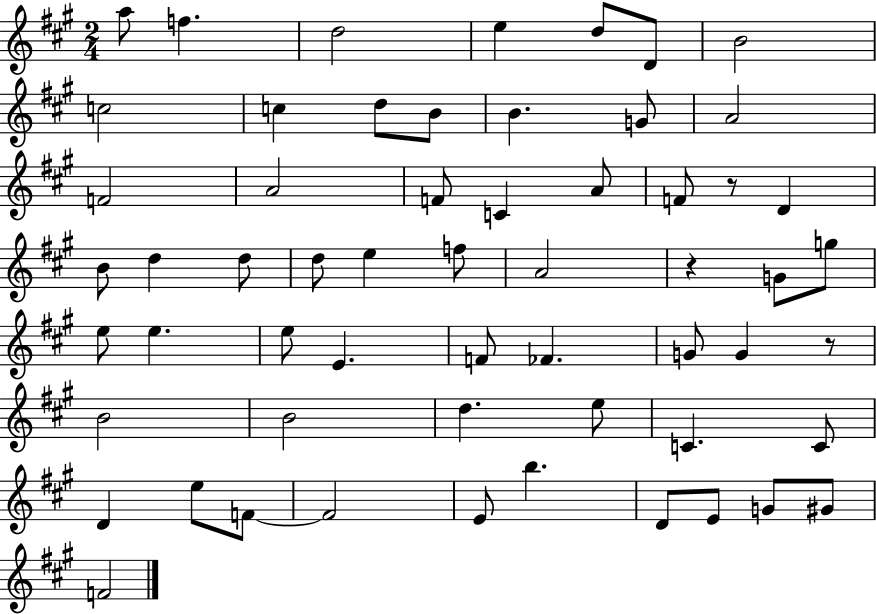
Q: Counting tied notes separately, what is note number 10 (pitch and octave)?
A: D5